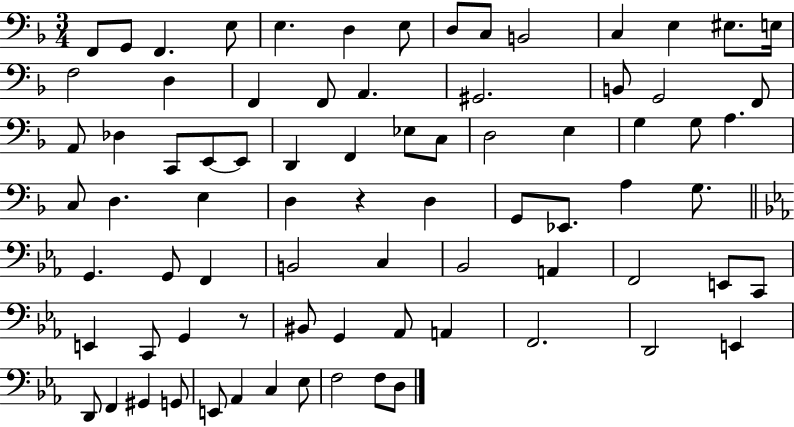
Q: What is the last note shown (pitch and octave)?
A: D3